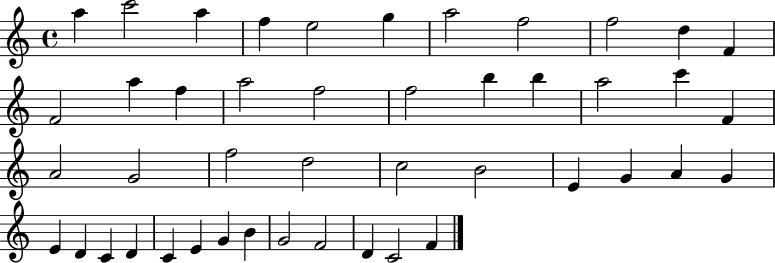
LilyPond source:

{
  \clef treble
  \time 4/4
  \defaultTimeSignature
  \key c \major
  a''4 c'''2 a''4 | f''4 e''2 g''4 | a''2 f''2 | f''2 d''4 f'4 | \break f'2 a''4 f''4 | a''2 f''2 | f''2 b''4 b''4 | a''2 c'''4 f'4 | \break a'2 g'2 | f''2 d''2 | c''2 b'2 | e'4 g'4 a'4 g'4 | \break e'4 d'4 c'4 d'4 | c'4 e'4 g'4 b'4 | g'2 f'2 | d'4 c'2 f'4 | \break \bar "|."
}